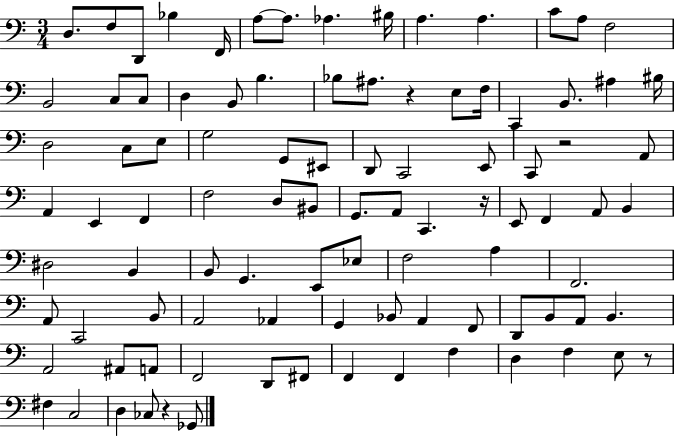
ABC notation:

X:1
T:
M:3/4
L:1/8
K:C clef=bass
D,3/2 F, D,, _B,2 F,,/2 | A,- A,3/2 _A,3 ^B,/2 | A,3 A,3 | C A, F,4 |
B,,4 C, C, | D,2 B,, B,3 | _B, ^A,3/2 z2 E, F,/2 | C,,2 B,,3/2 ^A,2 ^B,/2 |
D,4 C, E, | G,4 G,, ^E,, | D,, C,,4 E,, | C,, z4 A,, |
A,,2 E,,2 F,,2 | F,4 D, ^B,, | G,,3/2 A,, C,,3 z/2 | E,, F,,2 A,, B,,2 |
^D,4 B,,2 | B,, G,,3 E,, _E, | F,4 A,2 | F,,6 |
A,, C,,4 B,, | A,,4 _A,,2 | G,,2 _B,, A,,2 F,, | D,, B,, A,, B,,3 |
A,,4 ^A,, =A,, | F,,4 D,, ^F,, | F,,2 F,,2 F,2 | D,2 F,2 E, z |
^F,2 C,4 | D,2 _C, z2 _G,, |]